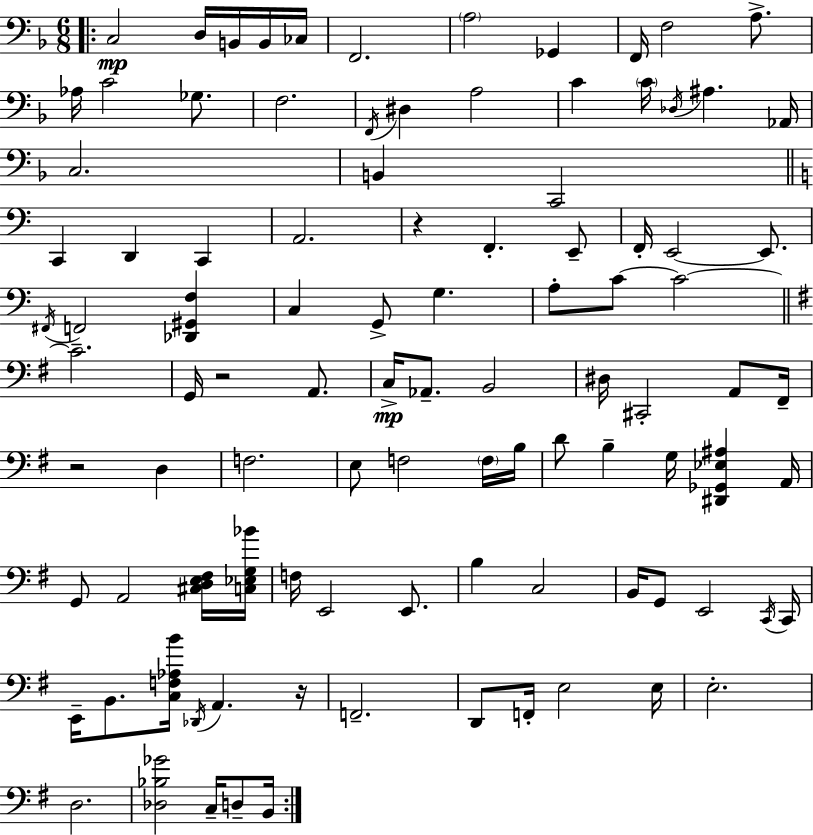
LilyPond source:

{
  \clef bass
  \numericTimeSignature
  \time 6/8
  \key f \major
  \repeat volta 2 { \bar ".|:" c2\mp d16 b,16 b,16 ces16 | f,2. | \parenthesize a2 ges,4 | f,16 f2 a8.-> | \break aes16 c'2 ges8. | f2. | \acciaccatura { f,16 } dis4 a2 | c'4 \parenthesize c'16 \acciaccatura { des16 } ais4. aes,16 | \break c2. | b,4 c,2 | \bar "||" \break \key c \major c,4 d,4 c,4 | a,2. | r4 f,4.-. e,8-- | f,16-. e,2~ e,8. | \break \acciaccatura { fis,16 } f,2 <des, gis, f>4 | c4 g,8-> g4. | a8-. c'8~ c'2~ | \bar "||" \break \key g \major c'2.-- | g,16 r2 a,8. | c16->\mp aes,8.-- b,2 | dis16 cis,2-. a,8 fis,16-- | \break r2 d4 | f2. | e8 f2 \parenthesize f16 b16 | d'8 b4-- g16 <dis, ges, ees ais>4 a,16 | \break g,8 a,2 <cis d e fis>16 <c ees g bes'>16 | f16 e,2 e,8. | b4 c2 | b,16 g,8 e,2 \acciaccatura { c,16 } c,16 | \break e,16-- b,8. <c f aes b'>16 \acciaccatura { des,16 } a,4. r16 | f,2.-- | d,8 f,16-. e2 e16 | e2.-. | \break d2. | <des bes ges'>2 c16-- d8-- b,16 | }
}